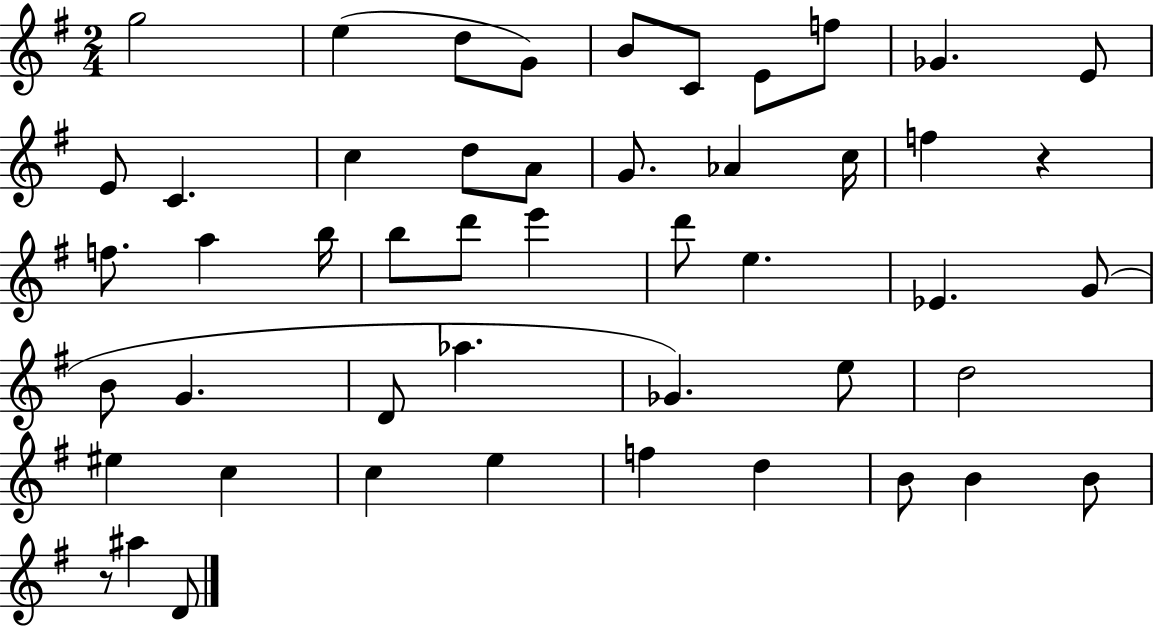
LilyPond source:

{
  \clef treble
  \numericTimeSignature
  \time 2/4
  \key g \major
  g''2 | e''4( d''8 g'8) | b'8 c'8 e'8 f''8 | ges'4. e'8 | \break e'8 c'4. | c''4 d''8 a'8 | g'8. aes'4 c''16 | f''4 r4 | \break f''8. a''4 b''16 | b''8 d'''8 e'''4 | d'''8 e''4. | ees'4. g'8( | \break b'8 g'4. | d'8 aes''4. | ges'4.) e''8 | d''2 | \break eis''4 c''4 | c''4 e''4 | f''4 d''4 | b'8 b'4 b'8 | \break r8 ais''4 d'8 | \bar "|."
}